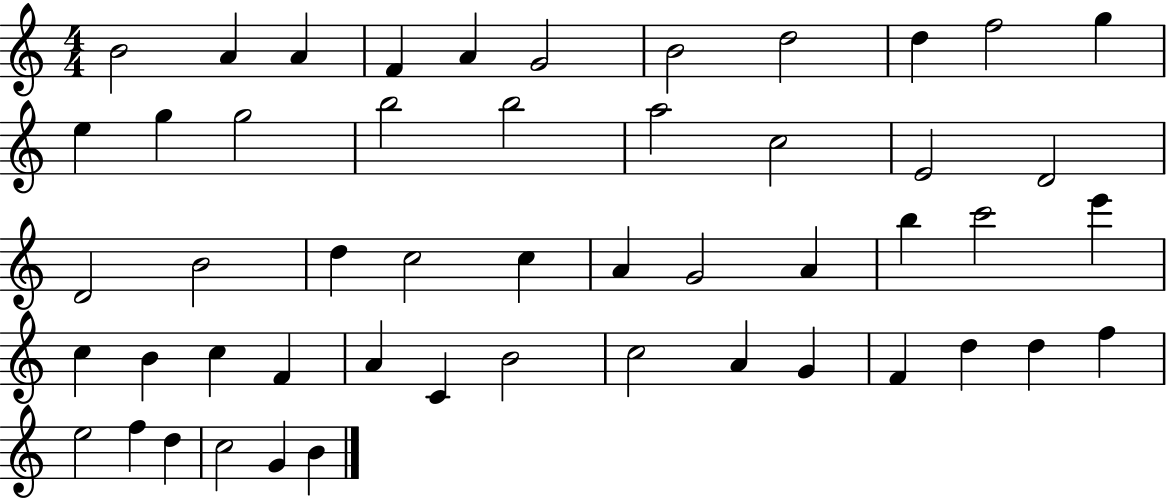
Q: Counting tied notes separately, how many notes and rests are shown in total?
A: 51